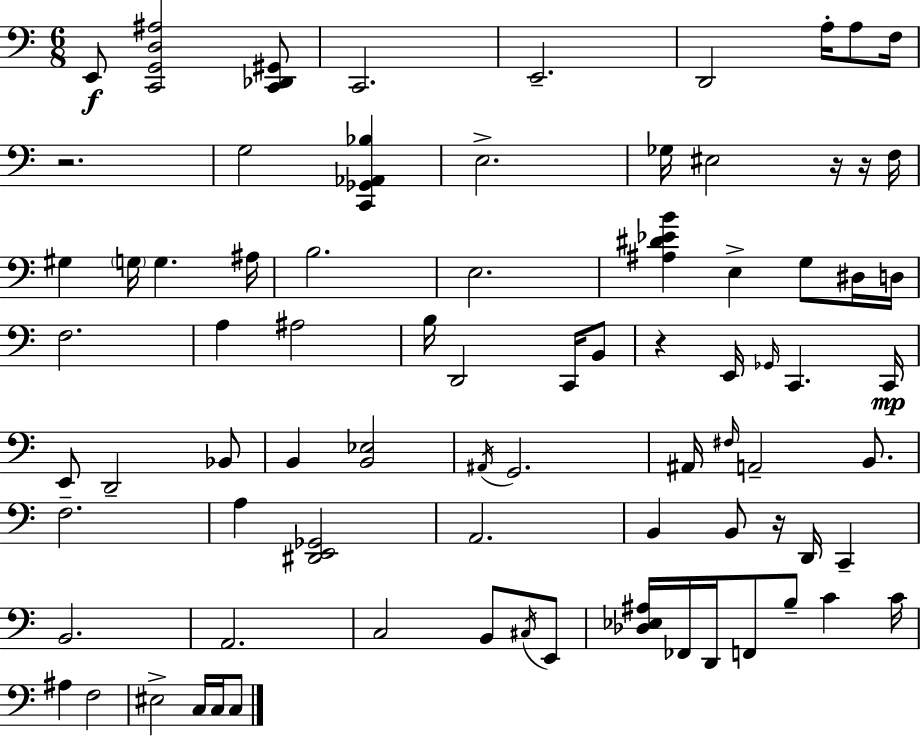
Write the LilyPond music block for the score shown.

{
  \clef bass
  \numericTimeSignature
  \time 6/8
  \key c \major
  e,8\f <c, g, d ais>2 <c, des, gis,>8 | c,2. | e,2.-- | d,2 a16-. a8 f16 | \break r2. | g2 <c, ges, aes, bes>4 | e2.-> | ges16 eis2 r16 r16 f16 | \break gis4 \parenthesize g16 g4. ais16 | b2. | e2. | <ais dis' ees' b'>4 e4-> g8 dis16 d16 | \break f2. | a4 ais2 | b16 d,2 c,16 b,8 | r4 e,16 \grace { ges,16 } c,4. c,16\mp | \break e,8 d,2-- bes,8 | b,4 <b, ees>2 | \acciaccatura { ais,16 } g,2. | ais,16 \grace { fis16 } a,2-- b,8. | \break f2.-- | a4 <dis, e, ges,>2 | a,2. | b,4 b,8 r16 d,16 c,4-- | \break b,2. | a,2. | c2 b,8 \acciaccatura { cis16 } e,8 | <des ees ais>16 fes,16 d,16 f,8 b8-- c'4 c'16 | \break ais4 f2 | eis2-> c16 c16 c8 | \bar "|."
}